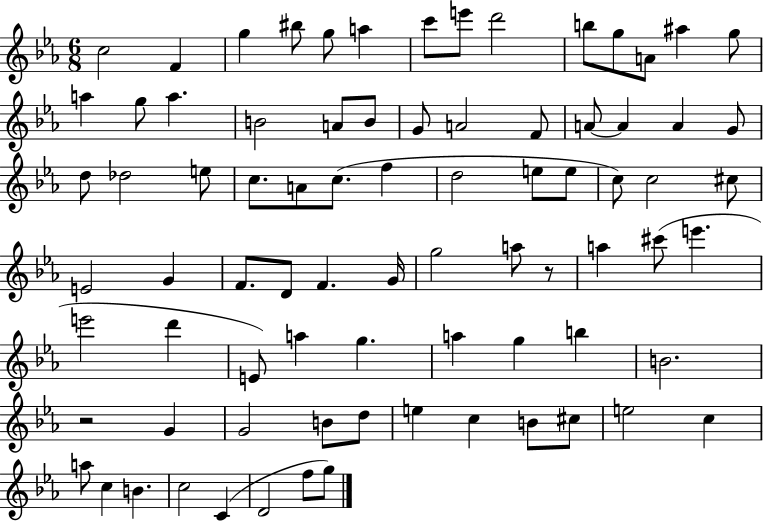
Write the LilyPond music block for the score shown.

{
  \clef treble
  \numericTimeSignature
  \time 6/8
  \key ees \major
  c''2 f'4 | g''4 bis''8 g''8 a''4 | c'''8 e'''8 d'''2 | b''8 g''8 a'8 ais''4 g''8 | \break a''4 g''8 a''4. | b'2 a'8 b'8 | g'8 a'2 f'8 | a'8~ a'4 a'4 g'8 | \break d''8 des''2 e''8 | c''8. a'8 c''8.( f''4 | d''2 e''8 e''8 | c''8) c''2 cis''8 | \break e'2 g'4 | f'8. d'8 f'4. g'16 | g''2 a''8 r8 | a''4 cis'''8( e'''4. | \break e'''2 d'''4 | e'8) a''4 g''4. | a''4 g''4 b''4 | b'2. | \break r2 g'4 | g'2 b'8 d''8 | e''4 c''4 b'8 cis''8 | e''2 c''4 | \break a''8 c''4 b'4. | c''2 c'4( | d'2 f''8 g''8) | \bar "|."
}